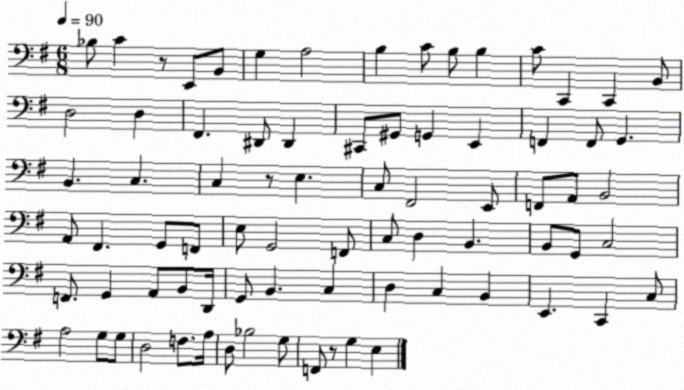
X:1
T:
M:6/8
L:1/8
Q:1/4=90
K:G clef=bass
_B, C2 z E,, =B,, | G,2 A,4 | B,2 C B, B,2 | C C,,2 C,,2 B,, |
D,4 D,2 | F,,3 ^D,, ^D,,2 | ^C,, ^G,, =G,,2 E,,2 | =F,,2 =F,, G,,3 |
B,,3 C,3 | C,2 z E,3 | C, F,,4 E,, | =F,, A,, B,,4 |
A,, F,,3 G,, =F,, | E, G,,4 =F,, | C, D,2 B,,3 | B,, G,, C,4 |
=F,,3/2 G,,2 A,, B,, D,,/2 | G,, B,,3 C,2 | D,2 C,2 B,,2 | E,,3 C,,2 C, |
A,4 G, G, | D,4 =F,3/2 A,/2 | D, _B,4 G, | =F,, z G,2 E,2 |]